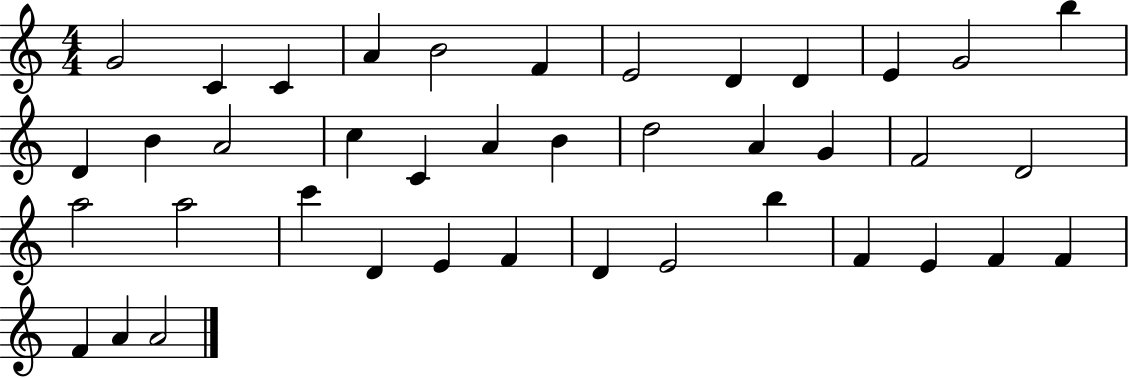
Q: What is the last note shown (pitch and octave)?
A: A4